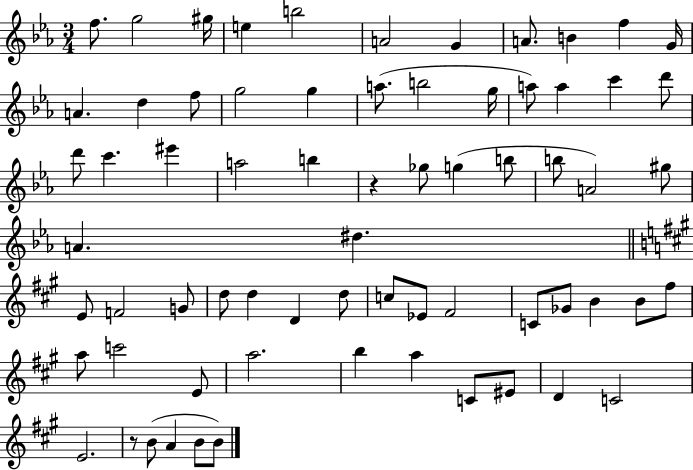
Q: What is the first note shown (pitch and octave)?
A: F5